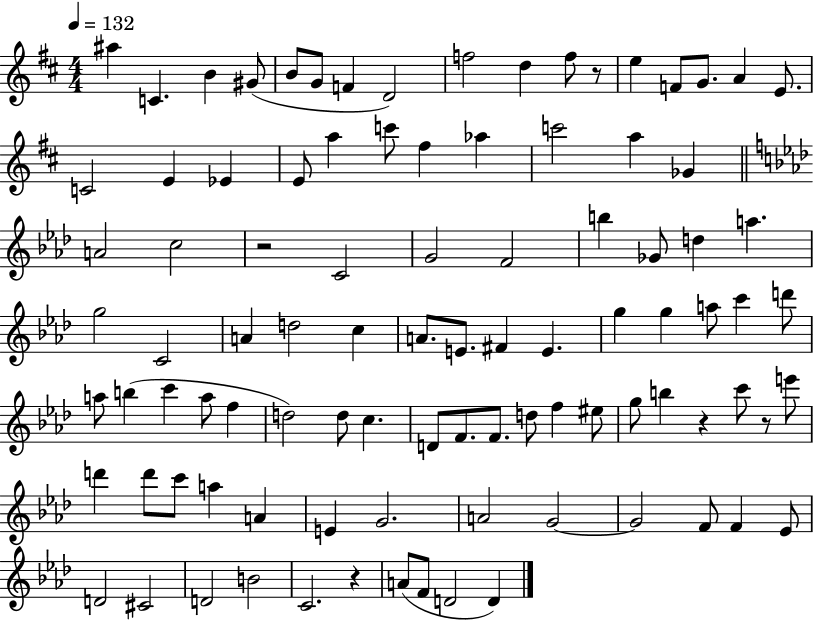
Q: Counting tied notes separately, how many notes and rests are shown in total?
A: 95